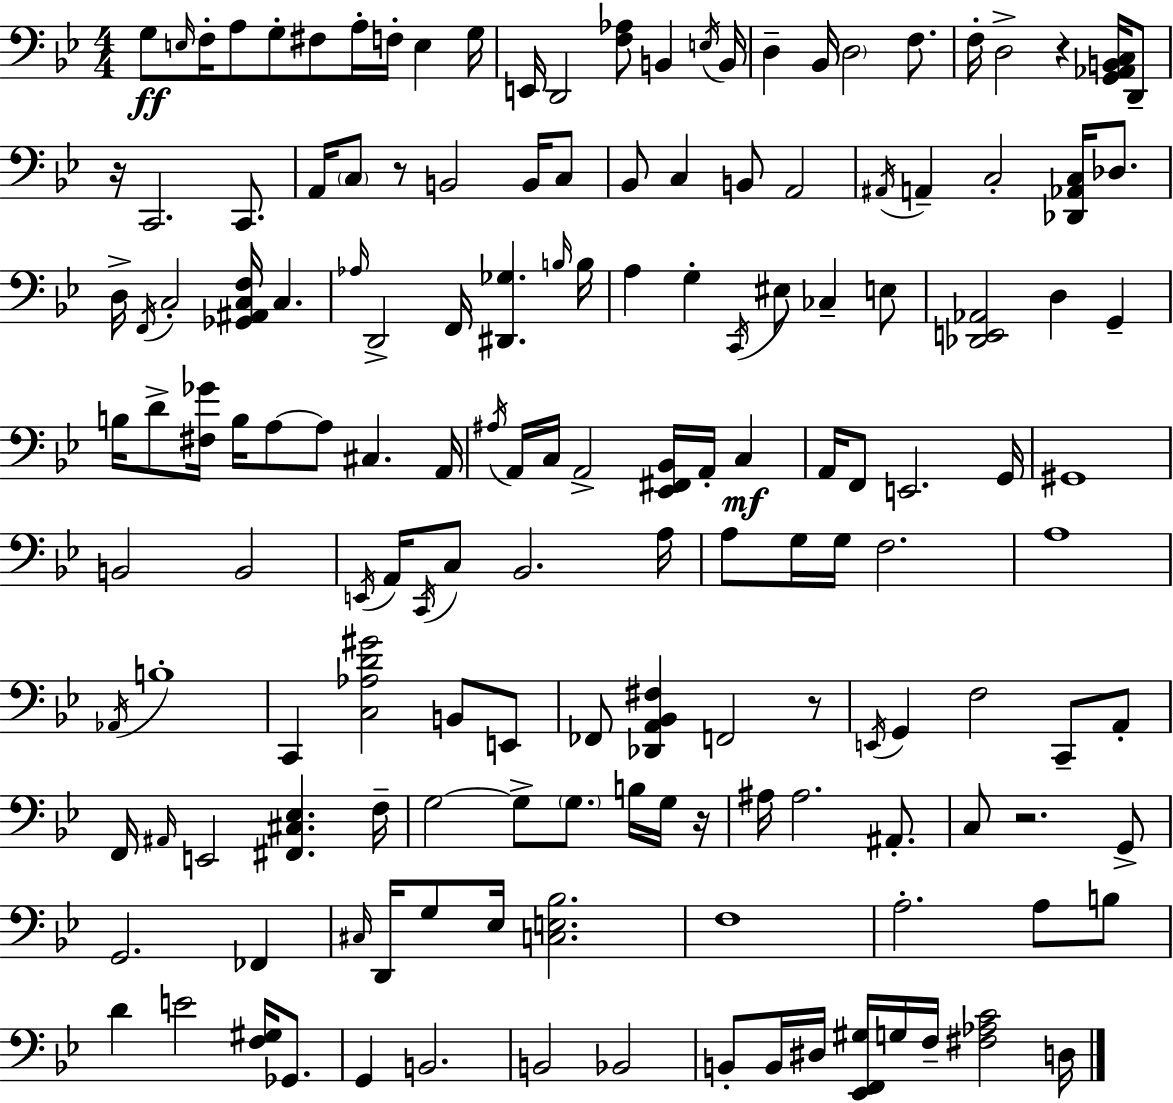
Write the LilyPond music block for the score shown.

{
  \clef bass
  \numericTimeSignature
  \time 4/4
  \key g \minor
  g8\ff \grace { e16 } f16-. a8 g8-. fis8 a16-. f16-. e4 g16 | e,16 d,2 <f aes>8 b,4 \acciaccatura { e16 } b,16 | d4-- bes,16 \parenthesize d2 f8. | f16-. d2-> r4 <g, aes, b, c>16 d,8-- | \break r16 c,2. c,8. | a,16 \parenthesize c8 r8 b,2 b,16 c8 | bes,8 c4 b,8 a,2 | \acciaccatura { ais,16 } a,4-- c2-. <des, aes, c>16 des8. | \break d16-> \acciaccatura { f,16 } c2-. <ges, ais, c f>16 c4. | \grace { aes16 } d,2-> f,16 <dis, ges>4. \grace { b16 } b16 | a4 g4-. \acciaccatura { c,16 } eis8 ces4-- e8 | <des, e, aes,>2 d4 g,4-- | \break b16 d'8-> <fis ges'>16 b16 a8~ a8 cis4. a,16 | \acciaccatura { ais16 } a,16 c16 a,2-> <ees, fis, bes,>16 a,16-. c4\mf | a,16 f,8 e,2. g,16 | gis,1 | \break b,2 b,2 | \acciaccatura { e,16 } a,16 \acciaccatura { c,16 } c8 bes,2. a16 | a8 g16 g16 f2. | a1 | \break \acciaccatura { aes,16 } b1-. | c,4 <c aes d' gis'>2 b,8 e,8 | fes,8 <des, a, bes, fis>4 f,2 r8 | \acciaccatura { e,16 } g,4 f2 c,8-- a,8-. | \break f,16 \grace { ais,16 } e,2 <fis, cis ees>4. f16-- | g2~ g8-> \parenthesize g8. b16 g16 r16 | ais16 ais2. ais,8.-. | c8 r2. g,8-> | \break g,2. fes,4 | \grace { cis16 } d,16 g8 ees16 <c e bes>2. | f1 | a2.-. a8 b8 | \break d'4 e'2 <f gis>16 ges,8. | g,4 b,2. | b,2 bes,2 | b,8-. b,16 dis16 <ees, f, gis>16 g16 f16-- <fis aes c'>2 d16 | \break \bar "|."
}